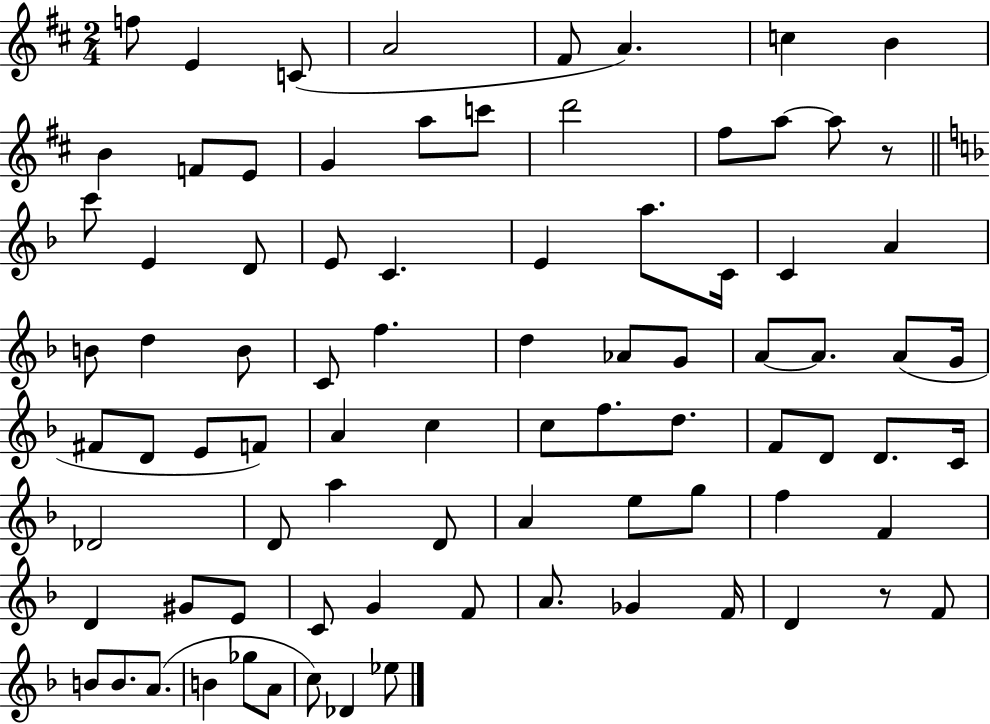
X:1
T:
M:2/4
L:1/8
K:D
=f E2 (=C | A4 | F A3) | =c2 B2 |
B2 =F E | G2 a =c' | d'4 | f a- a z ||
K:Dm
c' E2 D | E C3 | E2 a3/2 C/2 | C2 A2 |
=B d2 =B | C f3 | d2 _A G | A- A3/2 (A G/2 |
^F D E =F) | A2 c2 | c f3/2 d3/2 | F D D3/2 C/2 |
_D4 | D a2 D | A2 e g | f2 F2 |
D2 ^G E | C G2 F | A3/2 _G2 F/2 | D2 z F |
=B =B3/2 (A3/2 | =B2 _g A | c) _D2 _e |]